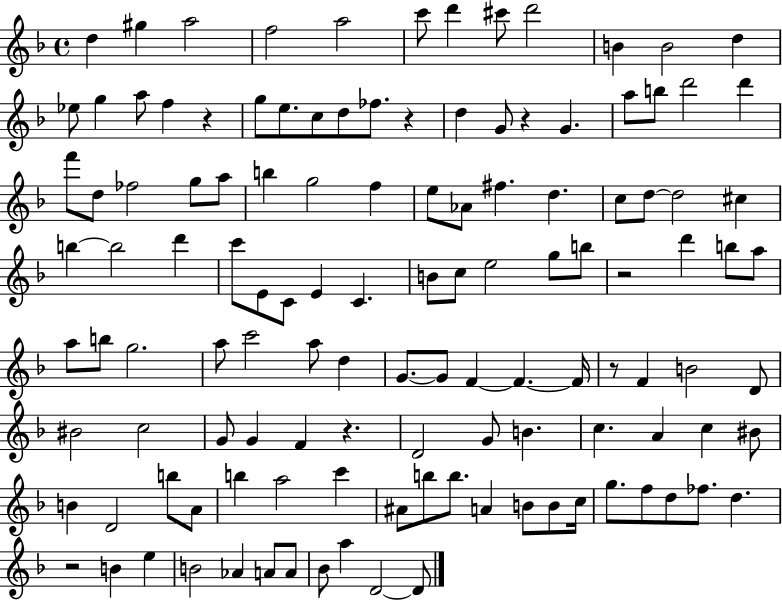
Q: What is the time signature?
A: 4/4